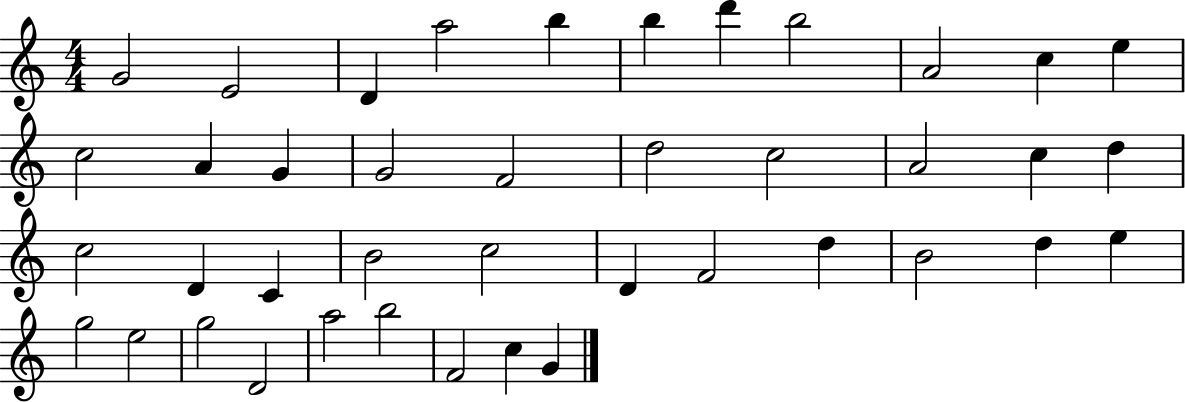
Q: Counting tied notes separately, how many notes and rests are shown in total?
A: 41